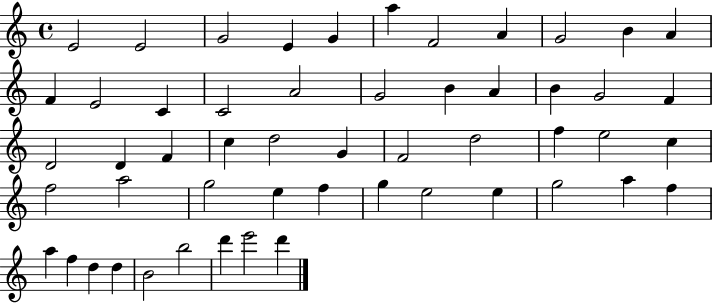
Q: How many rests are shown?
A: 0